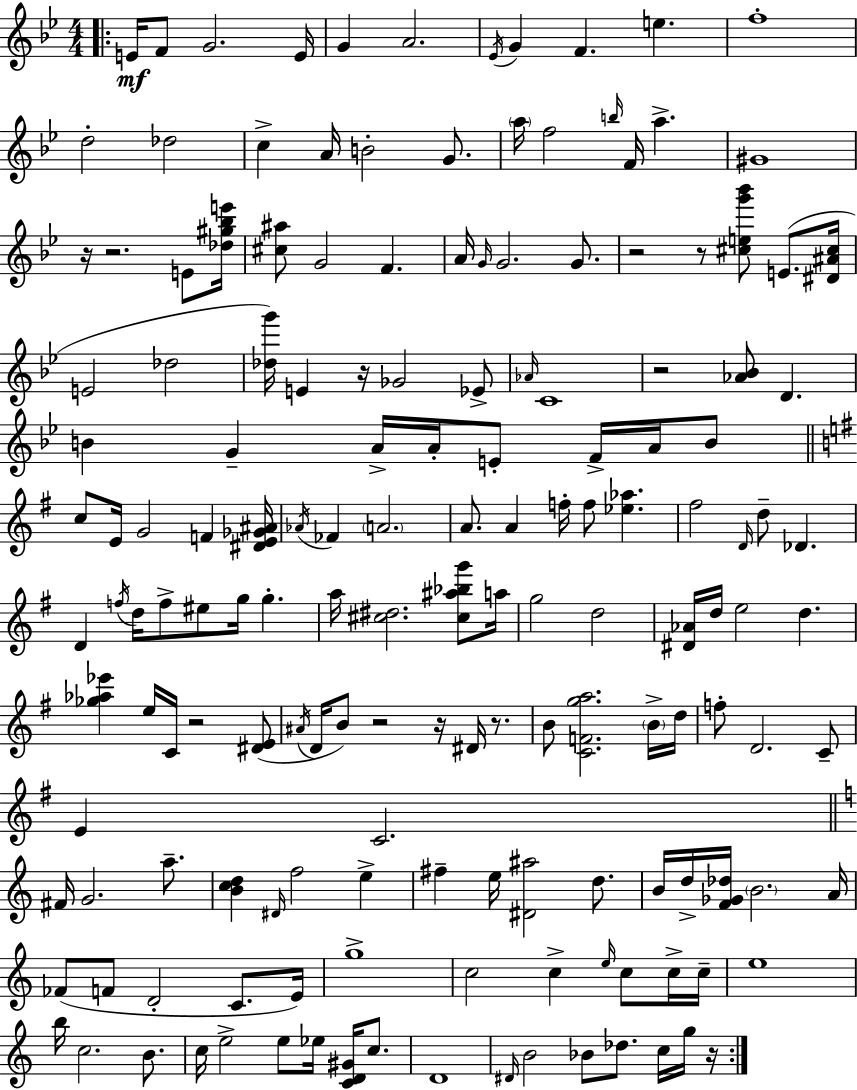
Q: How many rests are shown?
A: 11